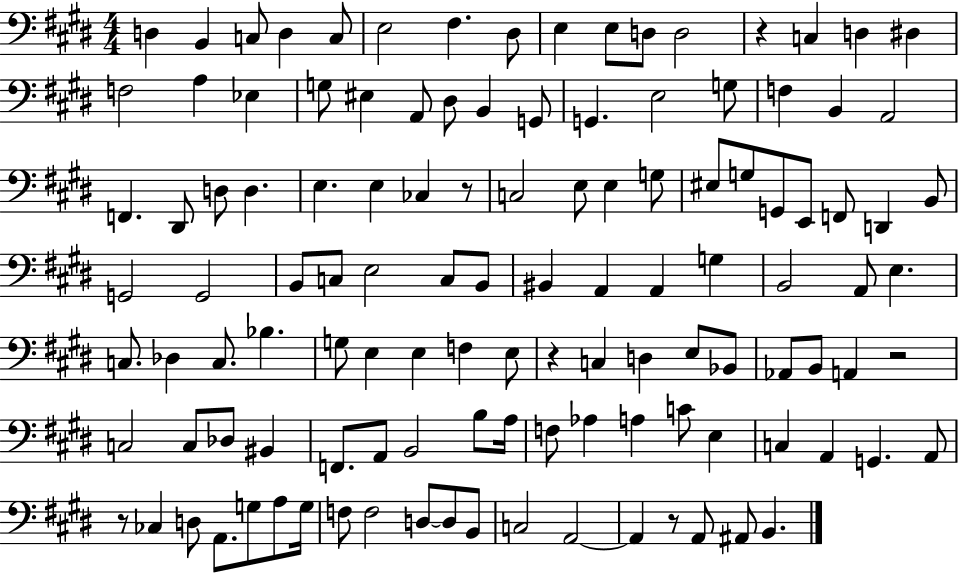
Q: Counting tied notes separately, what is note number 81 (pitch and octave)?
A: Db3